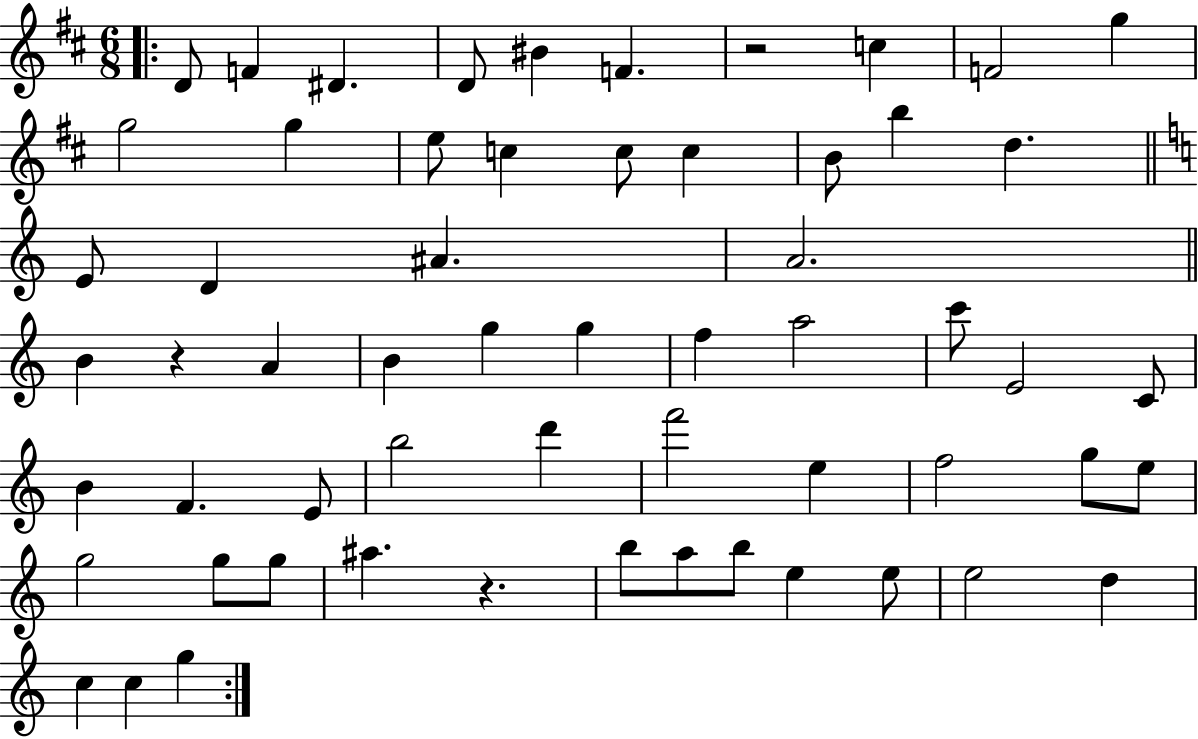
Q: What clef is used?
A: treble